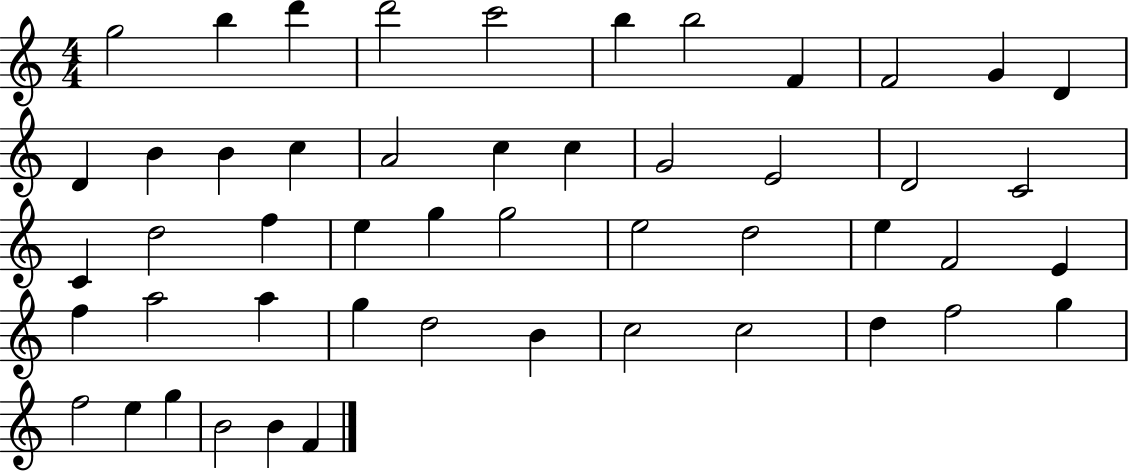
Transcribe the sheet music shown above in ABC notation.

X:1
T:
M:4/4
L:1/8
K:C
g4 b2 d'2 | d'4 c'4 | b2 b4 F2 | F4 G2 D2 |
D2 B2 B2 c2 | A4 c2 c2 | G4 E4 | D4 C4 |
C2 d4 f2 | e2 g2 g4 | e4 d4 | e2 F4 E2 |
f2 a4 a2 | g2 d4 B2 | c4 c4 | d2 f4 g2 |
f4 e2 g2 | B4 B2 F2 |]